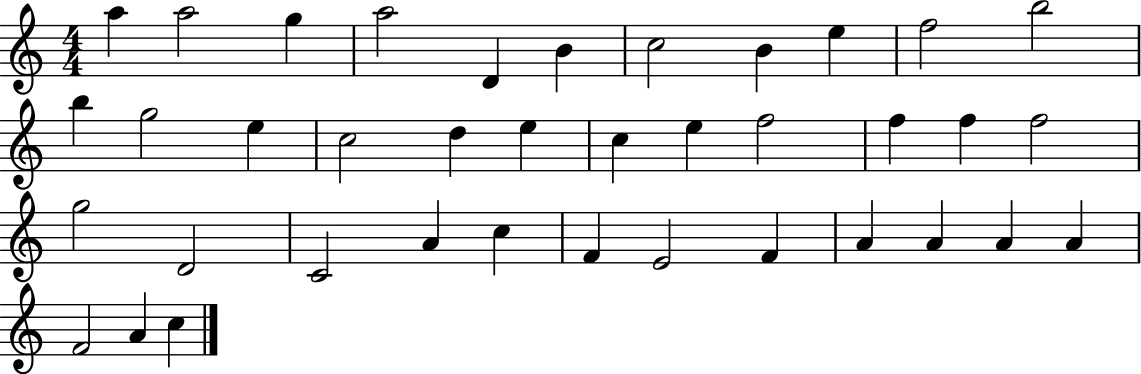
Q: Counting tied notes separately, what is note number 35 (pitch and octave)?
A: A4